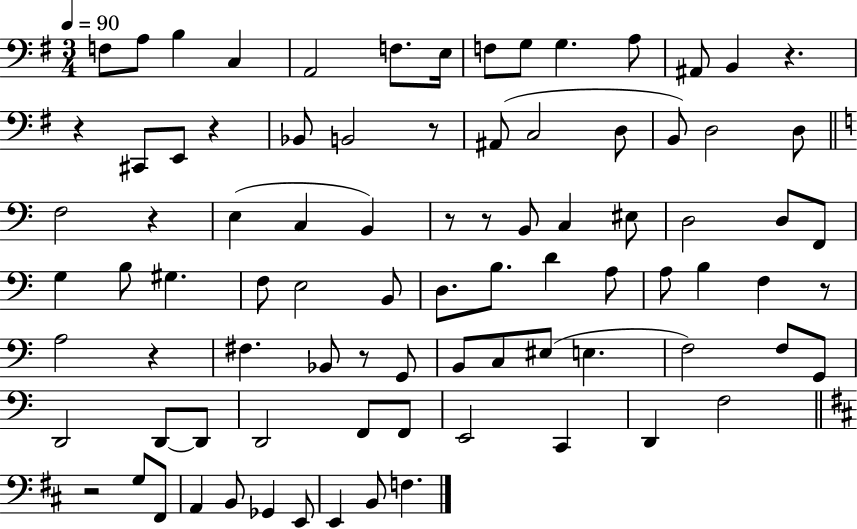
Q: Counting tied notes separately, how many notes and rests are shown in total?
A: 87